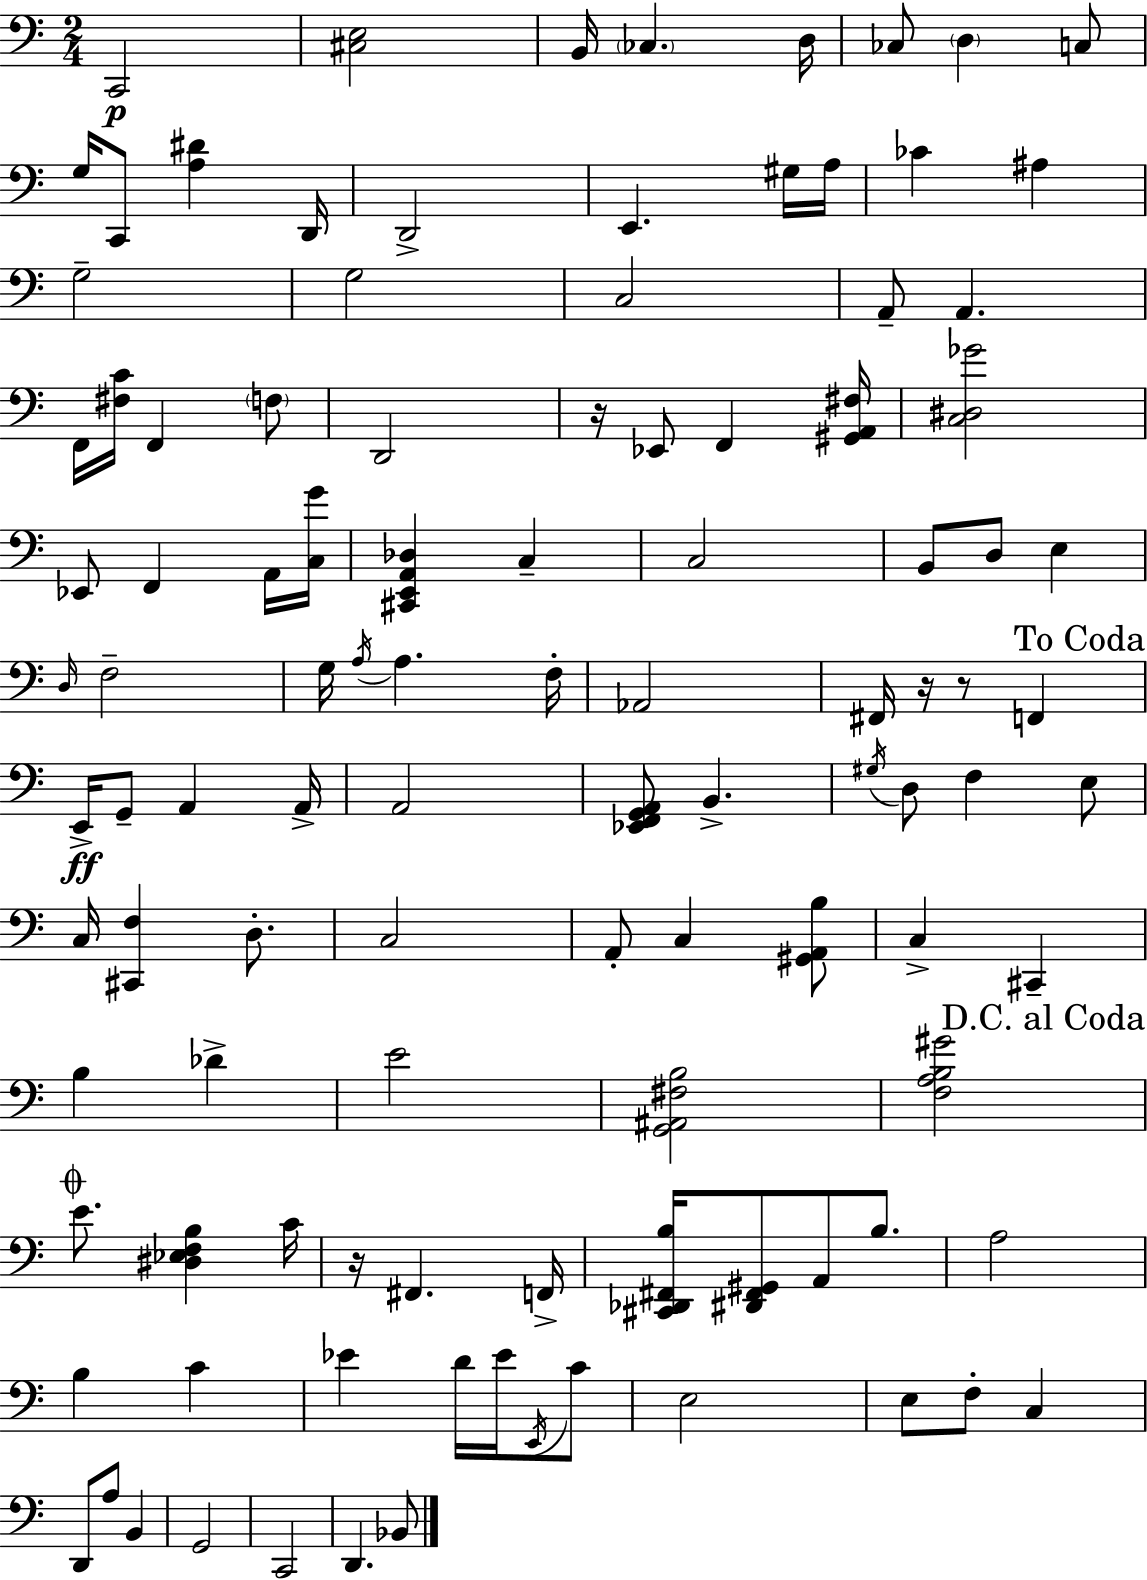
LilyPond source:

{
  \clef bass
  \numericTimeSignature
  \time 2/4
  \key c \major
  c,2\p | <cis e>2 | b,16 \parenthesize ces4. d16 | ces8 \parenthesize d4 c8 | \break g16 c,8 <a dis'>4 d,16 | d,2-> | e,4. gis16 a16 | ces'4 ais4 | \break g2-- | g2 | c2 | a,8-- a,4. | \break f,16 <fis c'>16 f,4 \parenthesize f8 | d,2 | r16 ees,8 f,4 <gis, a, fis>16 | <c dis ges'>2 | \break ees,8 f,4 a,16 <c g'>16 | <cis, e, a, des>4 c4-- | c2 | b,8 d8 e4 | \break \grace { d16 } f2-- | g16 \acciaccatura { a16 } a4. f16-. | aes,2 | fis,16 r16 r8 f,4 | \break \once \override Score.RehearsalMark.break-visibility = #begin-of-line-invisible \once \override Score.RehearsalMark.self-alignment-X = #RIGHT \mark "To Coda" e,16->\ff g,8-- a,4 a,16-> | a,2 | <ees, f, g, a,>8 b,4.-> | \acciaccatura { gis16 } d8 f4 e8 | \break c16 <cis, f>4 d8.-. | c2 | a,8-. c4 <gis, a, b>8 | c4-> cis,4-- | \break b4 des'4-> | e'2 | <g, ais, fis b>2 | <f a b gis'>2 | \break \once \override Score.RehearsalMark.break-visibility = #begin-of-line-invisible \once \override Score.RehearsalMark.self-alignment-X = #RIGHT \mark "D.C. al Coda" <>^\markup { \musicglyph "scripts.coda" } e'8. <dis ees f b>4 c'16 | r16 fis,4. f,16-> | <cis, des, fis, b>16 <dis, fis, gis,>8 a,8 b8. | a2 | \break b4 c'4 | ees'4 d'16 ees'16 \acciaccatura { e,16 } c'8 | e2 | e8 f8-. c4 | \break d,8 a8 b,4 | g,2 | c,2 | d,4. bes,8 | \break \bar "|."
}